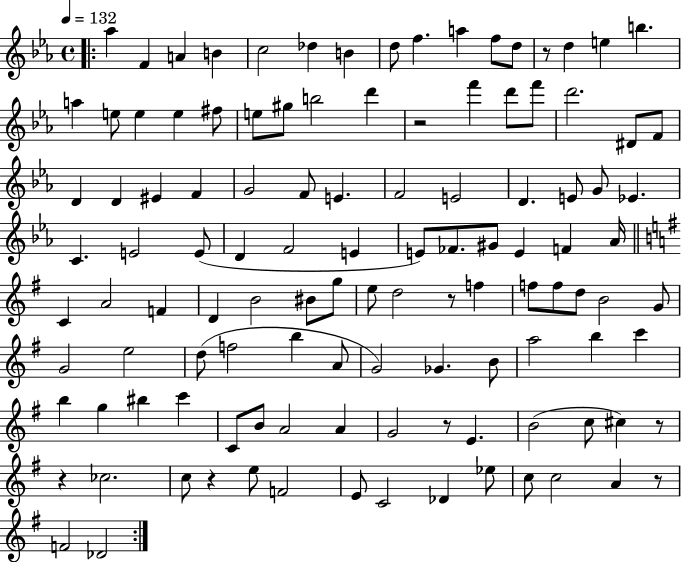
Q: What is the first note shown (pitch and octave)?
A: Ab5